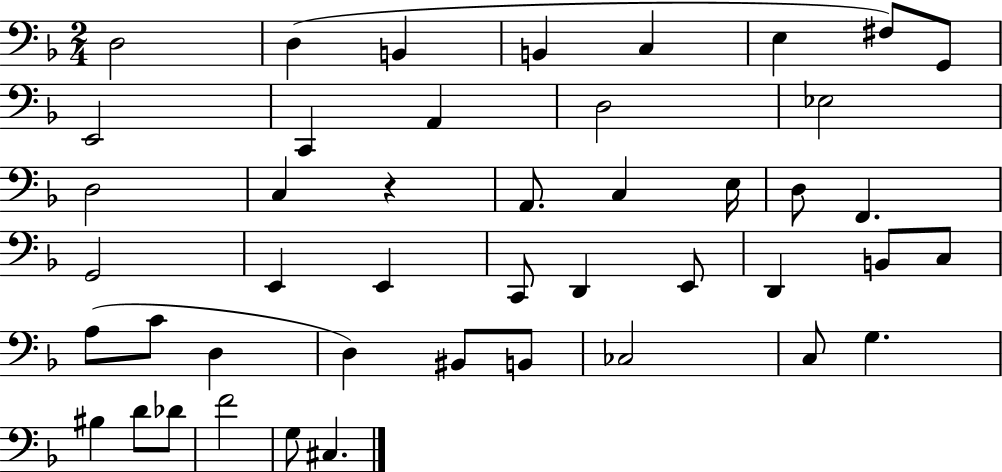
{
  \clef bass
  \numericTimeSignature
  \time 2/4
  \key f \major
  d2 | d4( b,4 | b,4 c4 | e4 fis8) g,8 | \break e,2 | c,4 a,4 | d2 | ees2 | \break d2 | c4 r4 | a,8. c4 e16 | d8 f,4. | \break g,2 | e,4 e,4 | c,8 d,4 e,8 | d,4 b,8 c8 | \break a8( c'8 d4 | d4) bis,8 b,8 | ces2 | c8 g4. | \break bis4 d'8 des'8 | f'2 | g8 cis4. | \bar "|."
}